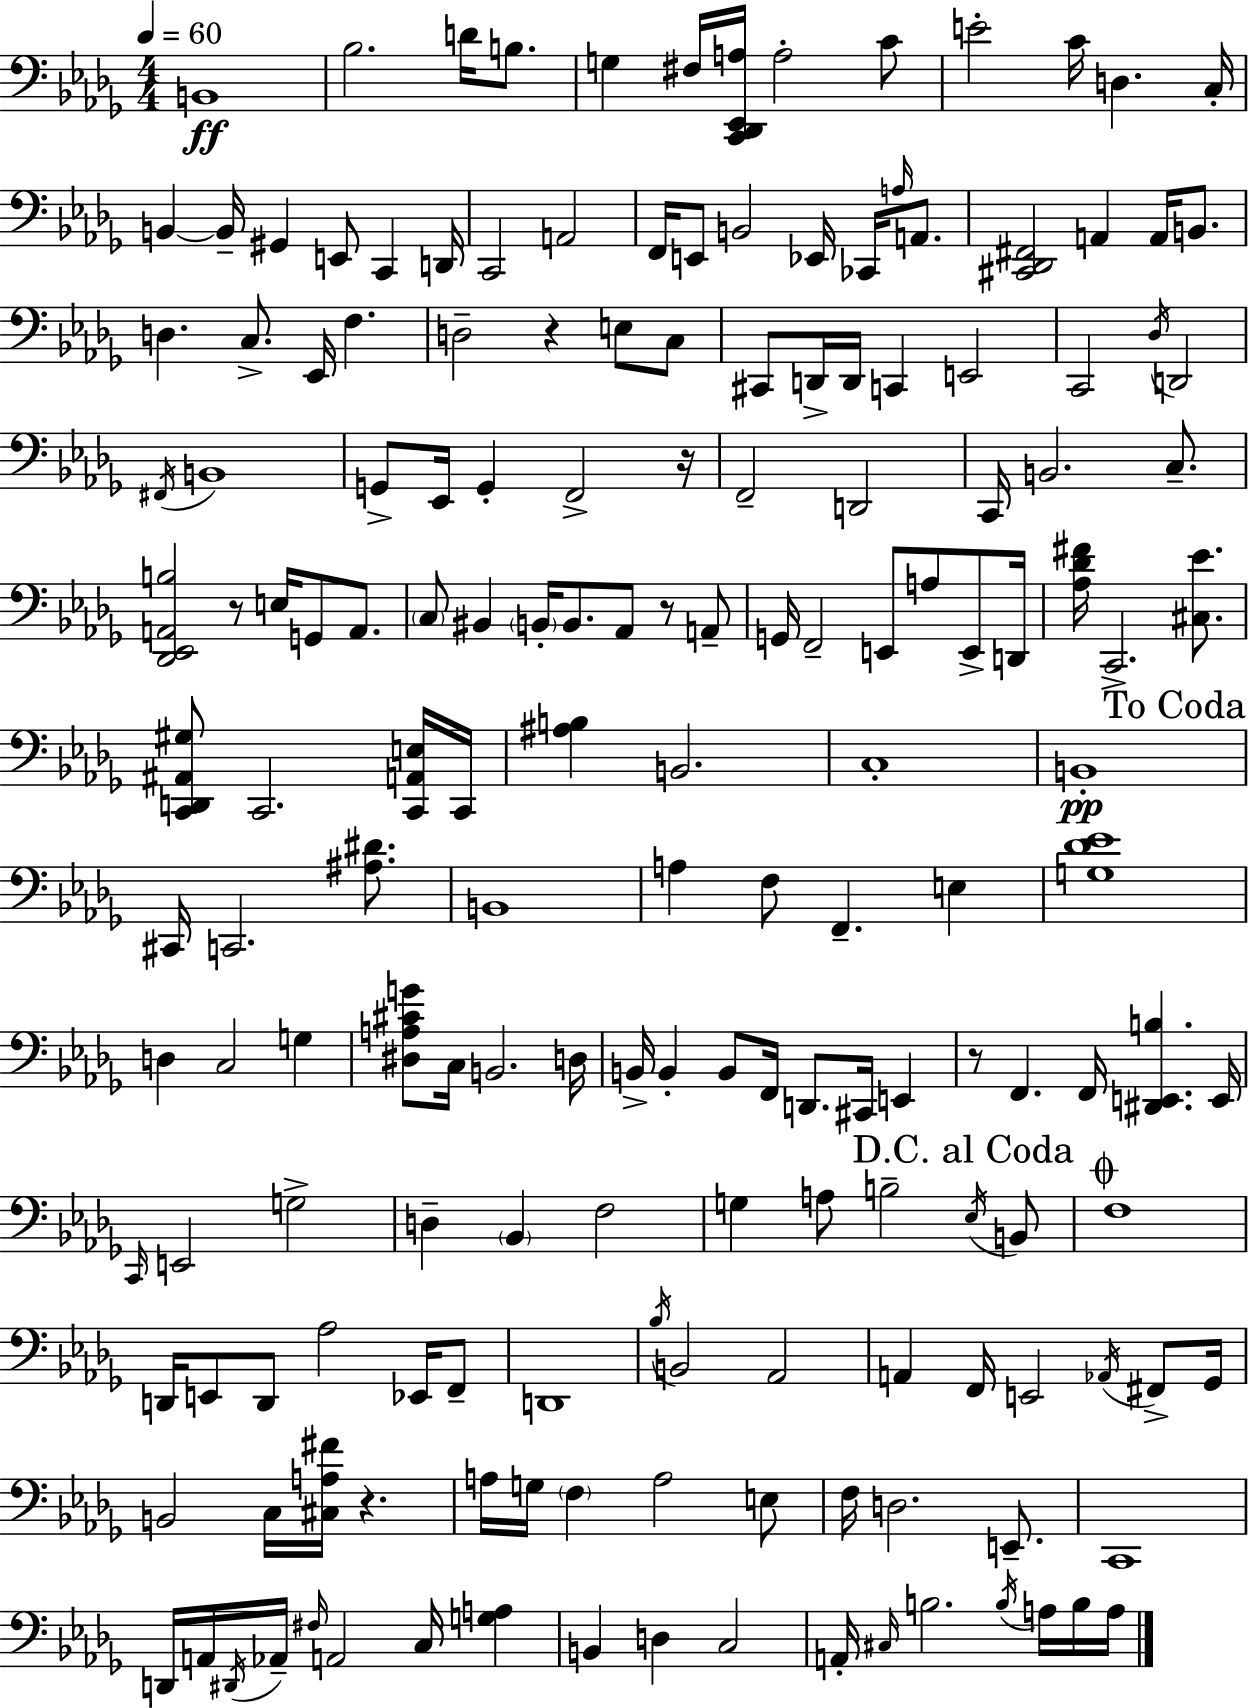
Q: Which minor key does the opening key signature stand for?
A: Bb minor